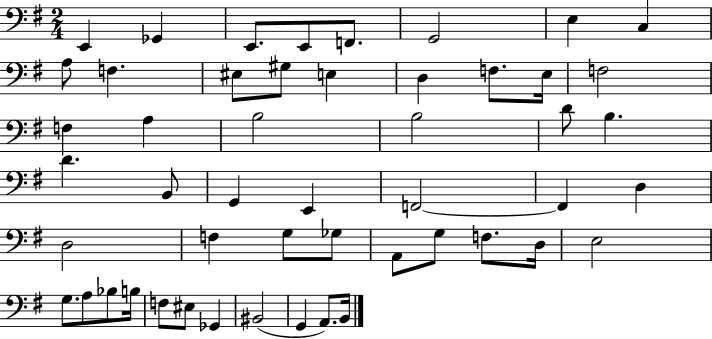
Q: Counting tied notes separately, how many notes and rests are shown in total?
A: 50